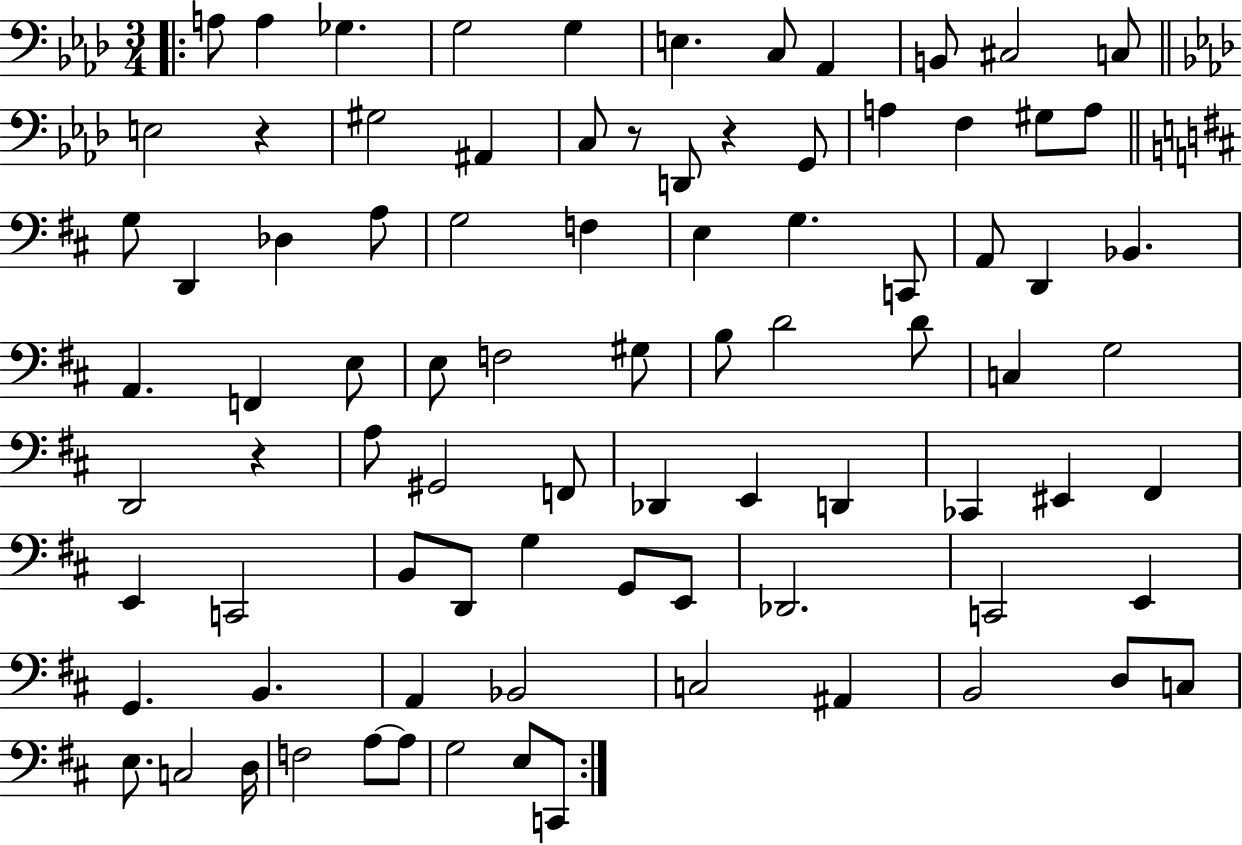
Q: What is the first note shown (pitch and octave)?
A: A3